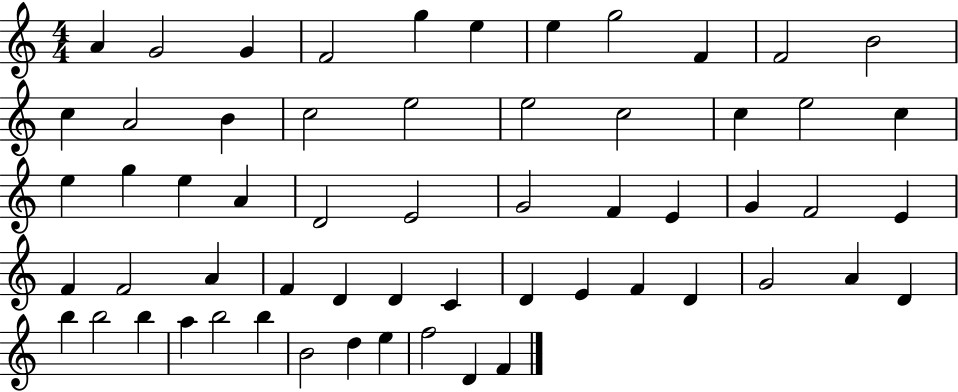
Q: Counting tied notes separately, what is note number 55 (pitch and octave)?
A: D5